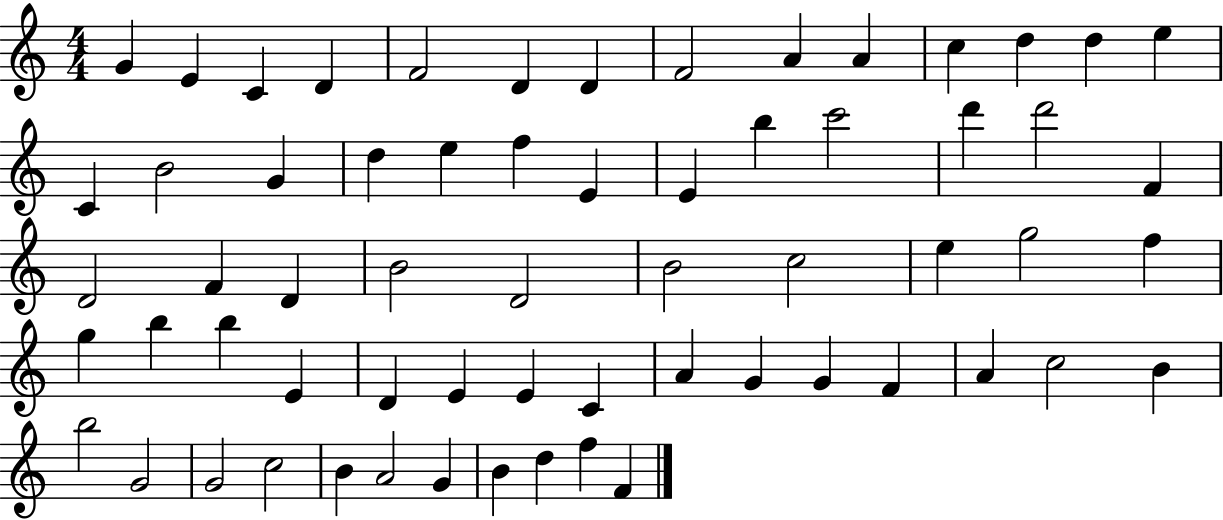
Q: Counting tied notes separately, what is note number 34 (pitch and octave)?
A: C5